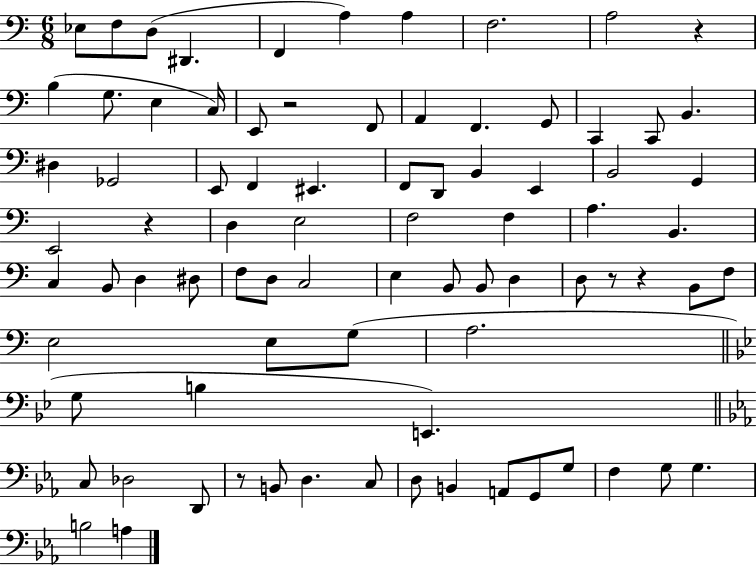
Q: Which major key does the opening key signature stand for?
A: C major